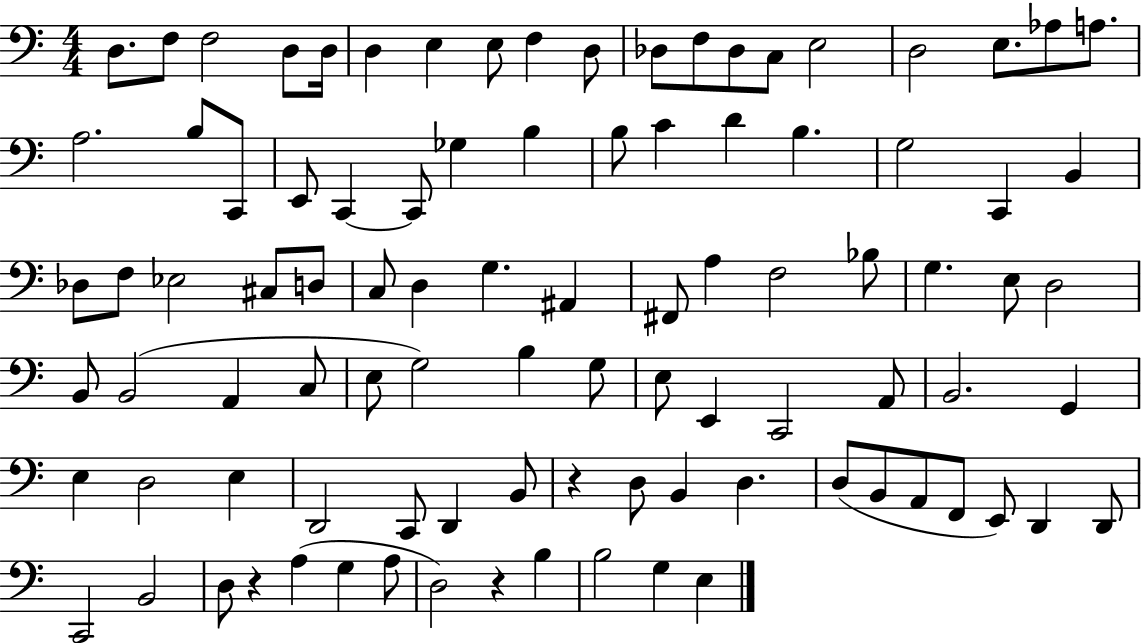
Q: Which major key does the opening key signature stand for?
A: C major